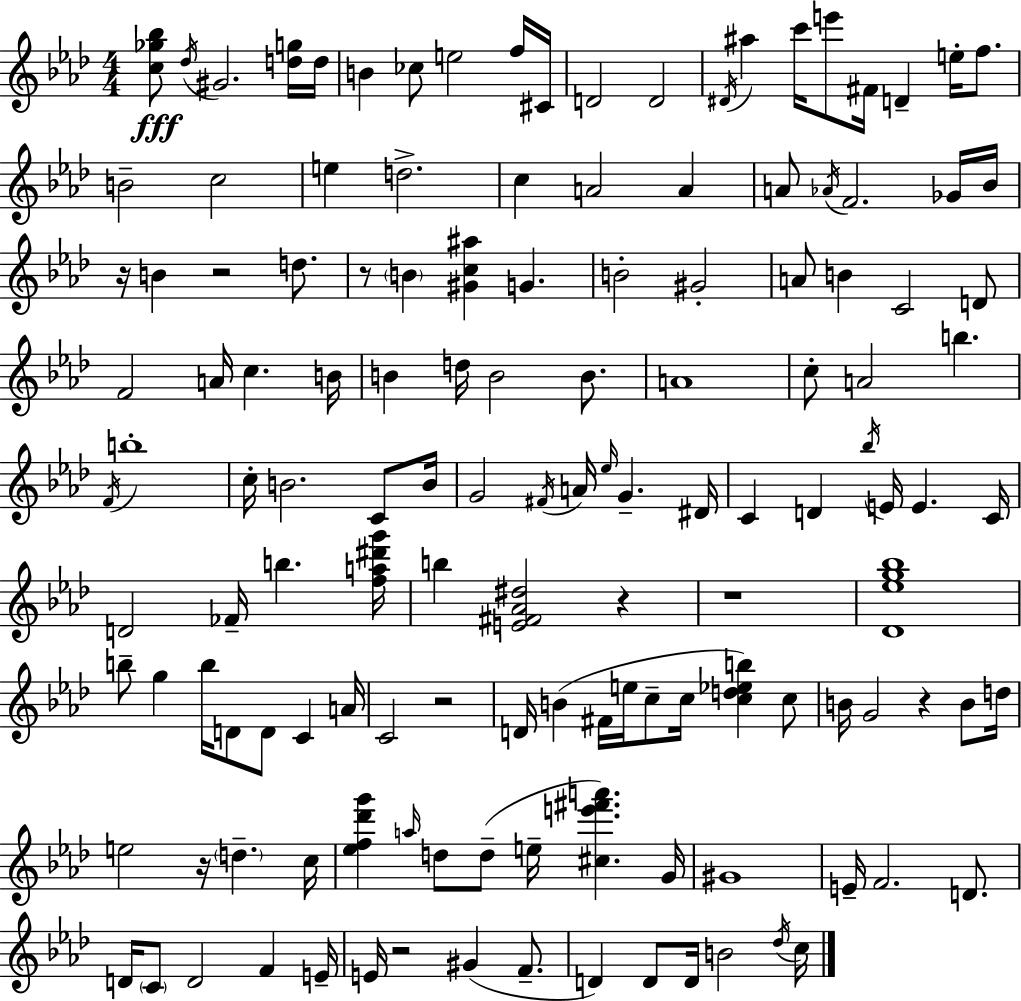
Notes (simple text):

[C5,Gb5,Bb5]/e {Db5/s} G#4/h. [D5,G5]/s D5/s B4/q Cb5/e E5/h F5/s C#4/s D4/h D4/h {D#4/s} A#5/q C6/s E6/e F#4/s D4/q E5/s F5/e. B4/h C5/h E5/q D5/h. C5/q A4/h A4/q A4/e {Ab4/s} F4/h. Gb4/s Bb4/s R/s B4/q R/h D5/e. R/e B4/q [G#4,C5,A#5]/q G4/q. B4/h G#4/h A4/e B4/q C4/h D4/e F4/h A4/s C5/q. B4/s B4/q D5/s B4/h B4/e. A4/w C5/e A4/h B5/q. {F4/s} B5/w C5/s B4/h. C4/e B4/s G4/h {F#4/s} A4/s {Eb5/s} G4/q. D#4/s C4/q D4/q {Bb5/s} E4/s E4/q. C4/s D4/h Fb4/s B5/q. [F5,A5,D#6,G6]/s B5/q [E4,F#4,Ab4,D#5]/h R/q R/w [Db4,Eb5,G5,Bb5]/w B5/e G5/q B5/s D4/e D4/e C4/q A4/s C4/h R/h D4/s B4/q F#4/s E5/s C5/e C5/s [C5,D5,Eb5,B5]/q C5/e B4/s G4/h R/q B4/e D5/s E5/h R/s D5/q. C5/s [Eb5,F5,Db6,G6]/q {A5/s} D5/e D5/e E5/s [C#5,E6,F#6,A6]/q. G4/s G#4/w E4/s F4/h. D4/e. D4/s C4/e D4/h F4/q E4/s E4/s R/h G#4/q F4/e. D4/q D4/e D4/s B4/h {Db5/s} C5/s